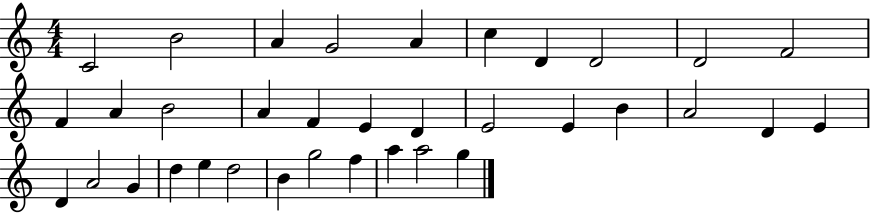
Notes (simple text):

C4/h B4/h A4/q G4/h A4/q C5/q D4/q D4/h D4/h F4/h F4/q A4/q B4/h A4/q F4/q E4/q D4/q E4/h E4/q B4/q A4/h D4/q E4/q D4/q A4/h G4/q D5/q E5/q D5/h B4/q G5/h F5/q A5/q A5/h G5/q